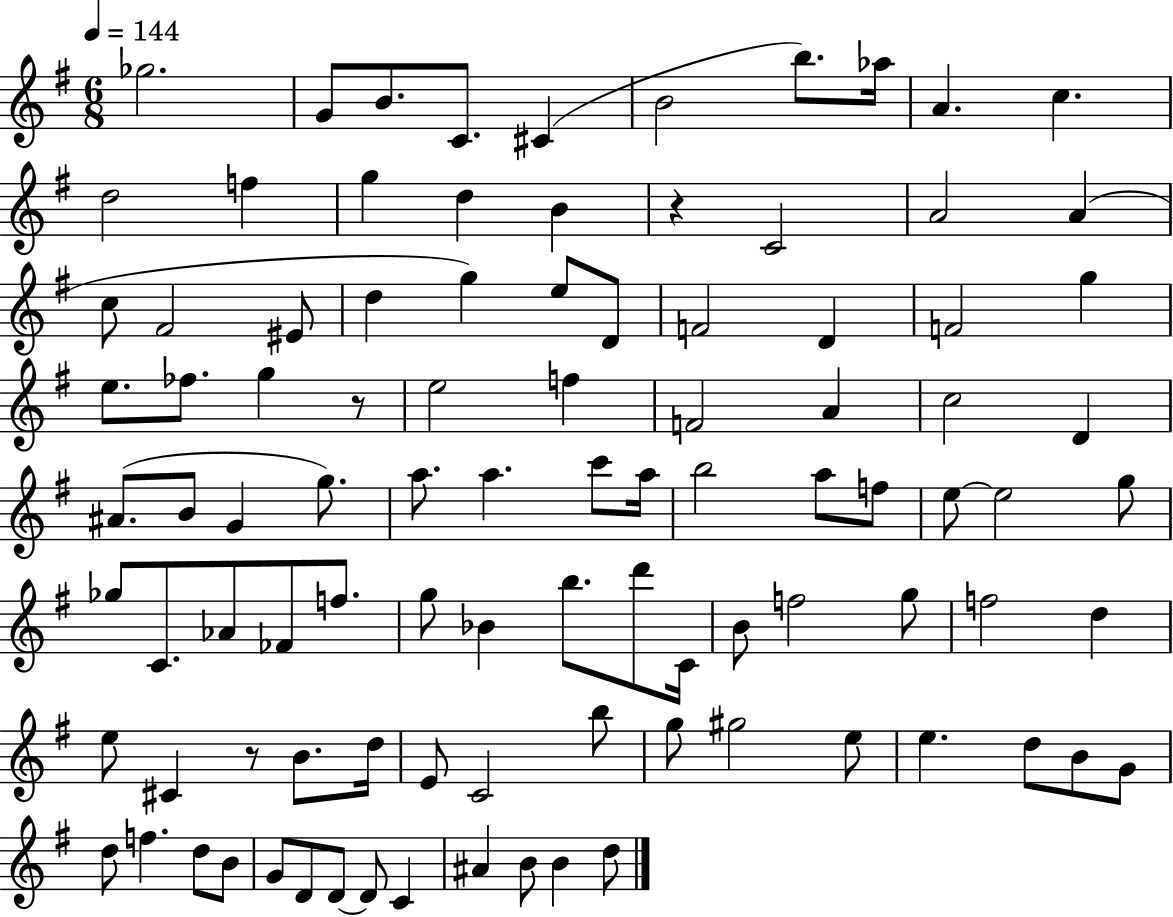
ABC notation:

X:1
T:
M:6/8
L:1/8
Q:1/4=144
K:G
_g6 | G B3/2 C3/2 (^C2 | B4 b3/2) _a/2 | A3 c3 |
d4 =f2 | g2 d2 B2 | z2 C4 | A4 (A2 |
c F4 ^E | d2 g2) e D | =F4 D2 | =F4 g2 |
e3/2 _f3/2 g2 z | e4 =f2 | =F4 A2 | c4 D2 |
(^A3/2 B G2 g3/2) | a3/2 a3 c' a/2 | b4 a =f | e- e4 g |
_g C3/2 _A _F =f3/2 | g _B2 =b3/2 d' C/2 | B =f4 g | =f4 d2 |
e ^C2 z B3/2 d/2 | E C4 b | g ^g4 e | e3 d B G |
d =f3 d B | G D D- D C2 | ^A2 B B2 d |]